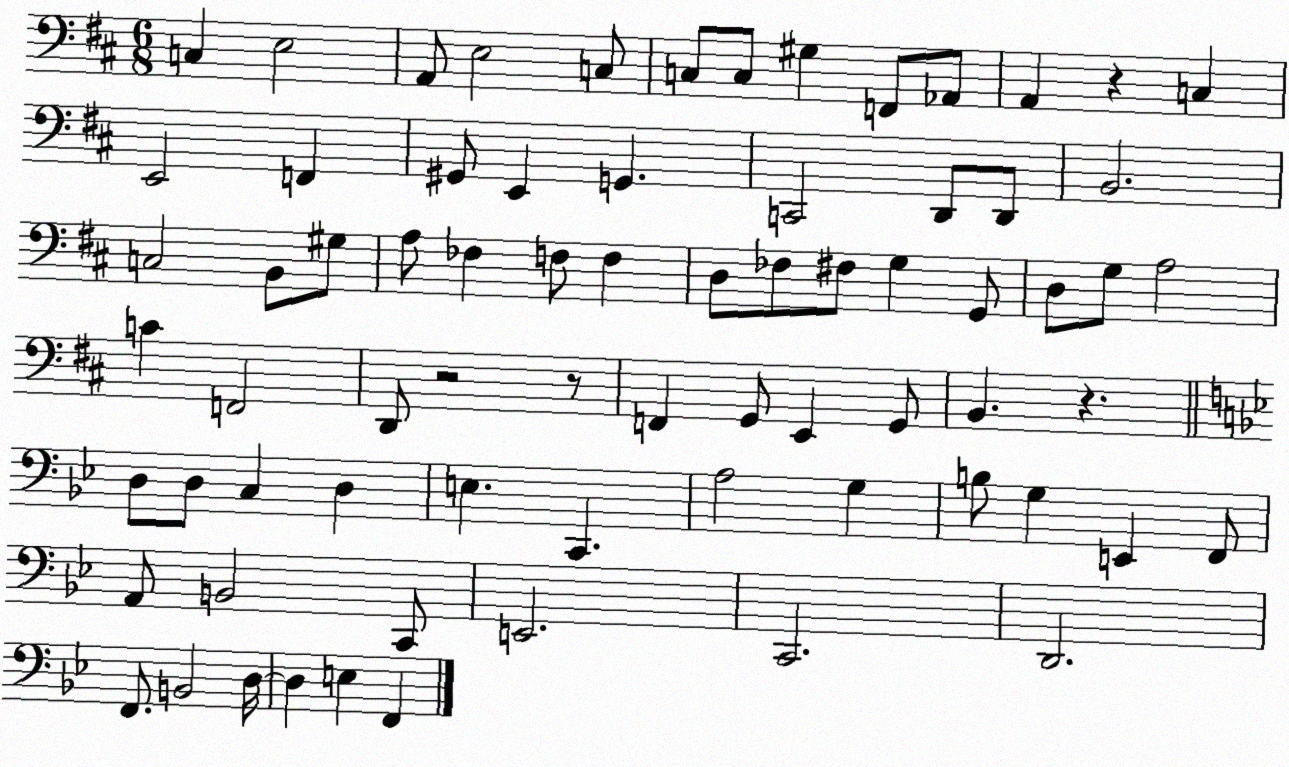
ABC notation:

X:1
T:
M:6/8
L:1/8
K:D clef=bass
=C,2 E,4 | A,, E,4 =C, | =C, =C, ^G,2 =F,, _A,, | A,,2 z2 =C,2 |
E,,4 =F,,2 | ^G,, E,,2 =G,,3 | =C,,4 D,, D,, | B,,6 |
=C,4 B,, ^G, | A, _F,2 =F, =F,2 | D, _F, ^F, G,2 G,, | D, G, A,4 |
=C2 =F,,4 | D,, z4 z | =F,,2 G,, E,,2 G,, | B,,3 z3 ||
K:Bb clef=bass
D, D, C,2 D,2 | =E,3 C,,3 | A,4 G,2 | =B, G,2 =E,,2 F,, |
A,, =B,,4 C,, | =E,,6 | C,,6 | D,,6 |
F,,3/2 =B,,4 D,/2- | D,2 =E,2 F,,2 |]